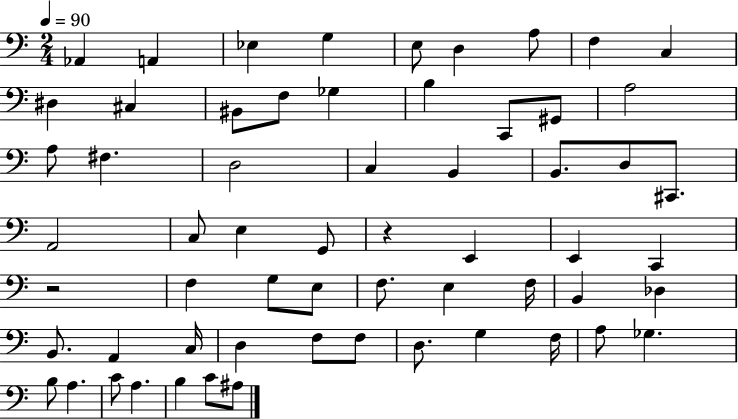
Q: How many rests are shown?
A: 2